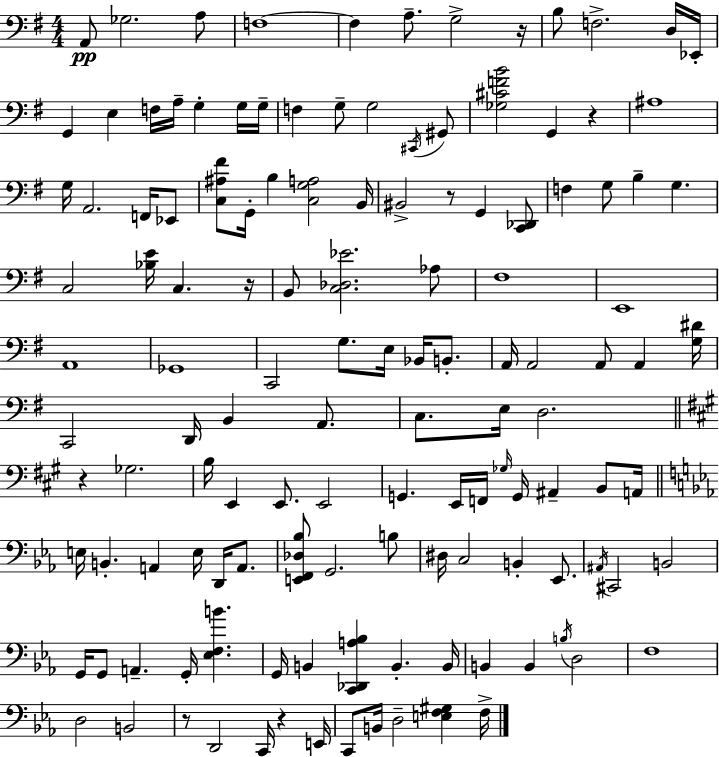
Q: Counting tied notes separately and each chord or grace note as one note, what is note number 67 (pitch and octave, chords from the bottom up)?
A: C3